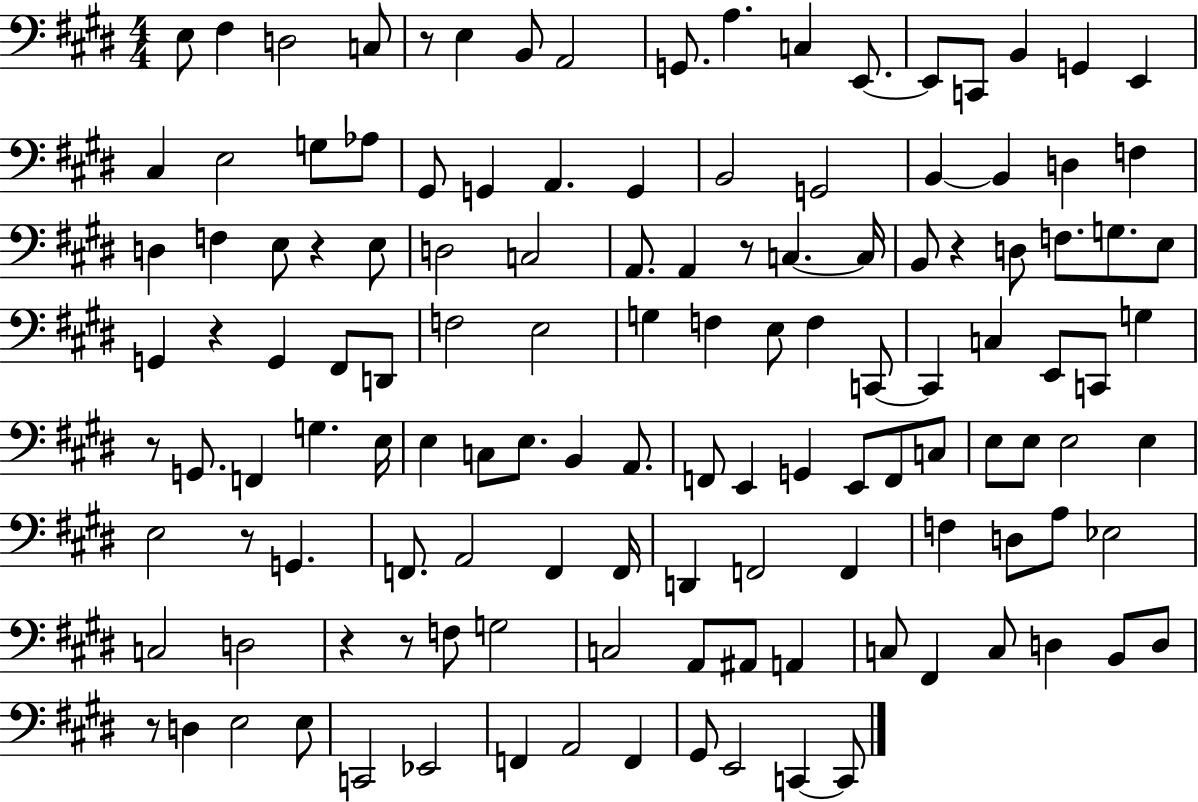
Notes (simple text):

E3/e F#3/q D3/h C3/e R/e E3/q B2/e A2/h G2/e. A3/q. C3/q E2/e. E2/e C2/e B2/q G2/q E2/q C#3/q E3/h G3/e Ab3/e G#2/e G2/q A2/q. G2/q B2/h G2/h B2/q B2/q D3/q F3/q D3/q F3/q E3/e R/q E3/e D3/h C3/h A2/e. A2/q R/e C3/q. C3/s B2/e R/q D3/e F3/e. G3/e. E3/e G2/q R/q G2/q F#2/e D2/e F3/h E3/h G3/q F3/q E3/e F3/q C2/e C2/q C3/q E2/e C2/e G3/q R/e G2/e. F2/q G3/q. E3/s E3/q C3/e E3/e. B2/q A2/e. F2/e E2/q G2/q E2/e F2/e C3/e E3/e E3/e E3/h E3/q E3/h R/e G2/q. F2/e. A2/h F2/q F2/s D2/q F2/h F2/q F3/q D3/e A3/e Eb3/h C3/h D3/h R/q R/e F3/e G3/h C3/h A2/e A#2/e A2/q C3/e F#2/q C3/e D3/q B2/e D3/e R/e D3/q E3/h E3/e C2/h Eb2/h F2/q A2/h F2/q G#2/e E2/h C2/q C2/e